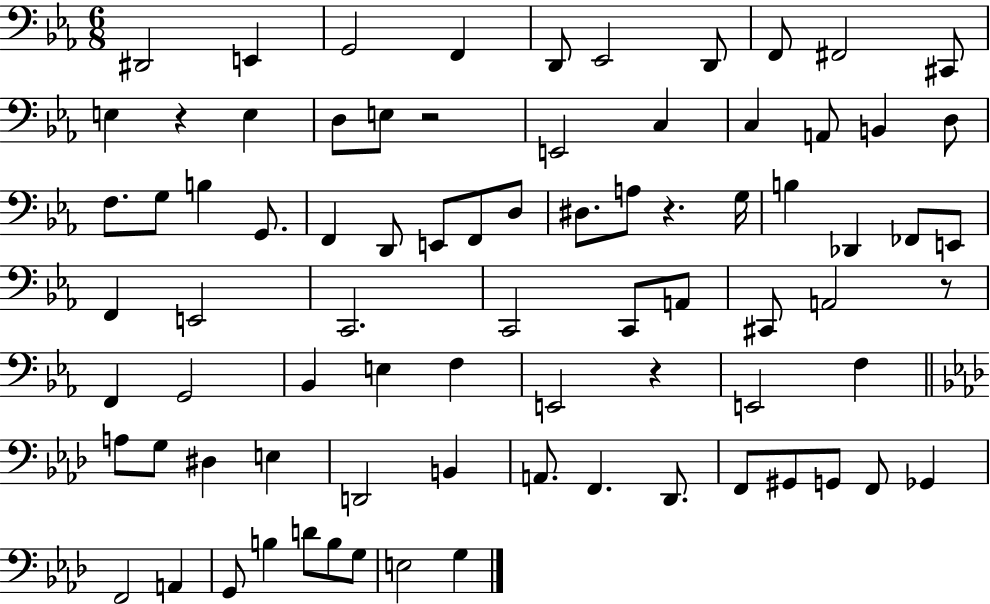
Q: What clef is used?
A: bass